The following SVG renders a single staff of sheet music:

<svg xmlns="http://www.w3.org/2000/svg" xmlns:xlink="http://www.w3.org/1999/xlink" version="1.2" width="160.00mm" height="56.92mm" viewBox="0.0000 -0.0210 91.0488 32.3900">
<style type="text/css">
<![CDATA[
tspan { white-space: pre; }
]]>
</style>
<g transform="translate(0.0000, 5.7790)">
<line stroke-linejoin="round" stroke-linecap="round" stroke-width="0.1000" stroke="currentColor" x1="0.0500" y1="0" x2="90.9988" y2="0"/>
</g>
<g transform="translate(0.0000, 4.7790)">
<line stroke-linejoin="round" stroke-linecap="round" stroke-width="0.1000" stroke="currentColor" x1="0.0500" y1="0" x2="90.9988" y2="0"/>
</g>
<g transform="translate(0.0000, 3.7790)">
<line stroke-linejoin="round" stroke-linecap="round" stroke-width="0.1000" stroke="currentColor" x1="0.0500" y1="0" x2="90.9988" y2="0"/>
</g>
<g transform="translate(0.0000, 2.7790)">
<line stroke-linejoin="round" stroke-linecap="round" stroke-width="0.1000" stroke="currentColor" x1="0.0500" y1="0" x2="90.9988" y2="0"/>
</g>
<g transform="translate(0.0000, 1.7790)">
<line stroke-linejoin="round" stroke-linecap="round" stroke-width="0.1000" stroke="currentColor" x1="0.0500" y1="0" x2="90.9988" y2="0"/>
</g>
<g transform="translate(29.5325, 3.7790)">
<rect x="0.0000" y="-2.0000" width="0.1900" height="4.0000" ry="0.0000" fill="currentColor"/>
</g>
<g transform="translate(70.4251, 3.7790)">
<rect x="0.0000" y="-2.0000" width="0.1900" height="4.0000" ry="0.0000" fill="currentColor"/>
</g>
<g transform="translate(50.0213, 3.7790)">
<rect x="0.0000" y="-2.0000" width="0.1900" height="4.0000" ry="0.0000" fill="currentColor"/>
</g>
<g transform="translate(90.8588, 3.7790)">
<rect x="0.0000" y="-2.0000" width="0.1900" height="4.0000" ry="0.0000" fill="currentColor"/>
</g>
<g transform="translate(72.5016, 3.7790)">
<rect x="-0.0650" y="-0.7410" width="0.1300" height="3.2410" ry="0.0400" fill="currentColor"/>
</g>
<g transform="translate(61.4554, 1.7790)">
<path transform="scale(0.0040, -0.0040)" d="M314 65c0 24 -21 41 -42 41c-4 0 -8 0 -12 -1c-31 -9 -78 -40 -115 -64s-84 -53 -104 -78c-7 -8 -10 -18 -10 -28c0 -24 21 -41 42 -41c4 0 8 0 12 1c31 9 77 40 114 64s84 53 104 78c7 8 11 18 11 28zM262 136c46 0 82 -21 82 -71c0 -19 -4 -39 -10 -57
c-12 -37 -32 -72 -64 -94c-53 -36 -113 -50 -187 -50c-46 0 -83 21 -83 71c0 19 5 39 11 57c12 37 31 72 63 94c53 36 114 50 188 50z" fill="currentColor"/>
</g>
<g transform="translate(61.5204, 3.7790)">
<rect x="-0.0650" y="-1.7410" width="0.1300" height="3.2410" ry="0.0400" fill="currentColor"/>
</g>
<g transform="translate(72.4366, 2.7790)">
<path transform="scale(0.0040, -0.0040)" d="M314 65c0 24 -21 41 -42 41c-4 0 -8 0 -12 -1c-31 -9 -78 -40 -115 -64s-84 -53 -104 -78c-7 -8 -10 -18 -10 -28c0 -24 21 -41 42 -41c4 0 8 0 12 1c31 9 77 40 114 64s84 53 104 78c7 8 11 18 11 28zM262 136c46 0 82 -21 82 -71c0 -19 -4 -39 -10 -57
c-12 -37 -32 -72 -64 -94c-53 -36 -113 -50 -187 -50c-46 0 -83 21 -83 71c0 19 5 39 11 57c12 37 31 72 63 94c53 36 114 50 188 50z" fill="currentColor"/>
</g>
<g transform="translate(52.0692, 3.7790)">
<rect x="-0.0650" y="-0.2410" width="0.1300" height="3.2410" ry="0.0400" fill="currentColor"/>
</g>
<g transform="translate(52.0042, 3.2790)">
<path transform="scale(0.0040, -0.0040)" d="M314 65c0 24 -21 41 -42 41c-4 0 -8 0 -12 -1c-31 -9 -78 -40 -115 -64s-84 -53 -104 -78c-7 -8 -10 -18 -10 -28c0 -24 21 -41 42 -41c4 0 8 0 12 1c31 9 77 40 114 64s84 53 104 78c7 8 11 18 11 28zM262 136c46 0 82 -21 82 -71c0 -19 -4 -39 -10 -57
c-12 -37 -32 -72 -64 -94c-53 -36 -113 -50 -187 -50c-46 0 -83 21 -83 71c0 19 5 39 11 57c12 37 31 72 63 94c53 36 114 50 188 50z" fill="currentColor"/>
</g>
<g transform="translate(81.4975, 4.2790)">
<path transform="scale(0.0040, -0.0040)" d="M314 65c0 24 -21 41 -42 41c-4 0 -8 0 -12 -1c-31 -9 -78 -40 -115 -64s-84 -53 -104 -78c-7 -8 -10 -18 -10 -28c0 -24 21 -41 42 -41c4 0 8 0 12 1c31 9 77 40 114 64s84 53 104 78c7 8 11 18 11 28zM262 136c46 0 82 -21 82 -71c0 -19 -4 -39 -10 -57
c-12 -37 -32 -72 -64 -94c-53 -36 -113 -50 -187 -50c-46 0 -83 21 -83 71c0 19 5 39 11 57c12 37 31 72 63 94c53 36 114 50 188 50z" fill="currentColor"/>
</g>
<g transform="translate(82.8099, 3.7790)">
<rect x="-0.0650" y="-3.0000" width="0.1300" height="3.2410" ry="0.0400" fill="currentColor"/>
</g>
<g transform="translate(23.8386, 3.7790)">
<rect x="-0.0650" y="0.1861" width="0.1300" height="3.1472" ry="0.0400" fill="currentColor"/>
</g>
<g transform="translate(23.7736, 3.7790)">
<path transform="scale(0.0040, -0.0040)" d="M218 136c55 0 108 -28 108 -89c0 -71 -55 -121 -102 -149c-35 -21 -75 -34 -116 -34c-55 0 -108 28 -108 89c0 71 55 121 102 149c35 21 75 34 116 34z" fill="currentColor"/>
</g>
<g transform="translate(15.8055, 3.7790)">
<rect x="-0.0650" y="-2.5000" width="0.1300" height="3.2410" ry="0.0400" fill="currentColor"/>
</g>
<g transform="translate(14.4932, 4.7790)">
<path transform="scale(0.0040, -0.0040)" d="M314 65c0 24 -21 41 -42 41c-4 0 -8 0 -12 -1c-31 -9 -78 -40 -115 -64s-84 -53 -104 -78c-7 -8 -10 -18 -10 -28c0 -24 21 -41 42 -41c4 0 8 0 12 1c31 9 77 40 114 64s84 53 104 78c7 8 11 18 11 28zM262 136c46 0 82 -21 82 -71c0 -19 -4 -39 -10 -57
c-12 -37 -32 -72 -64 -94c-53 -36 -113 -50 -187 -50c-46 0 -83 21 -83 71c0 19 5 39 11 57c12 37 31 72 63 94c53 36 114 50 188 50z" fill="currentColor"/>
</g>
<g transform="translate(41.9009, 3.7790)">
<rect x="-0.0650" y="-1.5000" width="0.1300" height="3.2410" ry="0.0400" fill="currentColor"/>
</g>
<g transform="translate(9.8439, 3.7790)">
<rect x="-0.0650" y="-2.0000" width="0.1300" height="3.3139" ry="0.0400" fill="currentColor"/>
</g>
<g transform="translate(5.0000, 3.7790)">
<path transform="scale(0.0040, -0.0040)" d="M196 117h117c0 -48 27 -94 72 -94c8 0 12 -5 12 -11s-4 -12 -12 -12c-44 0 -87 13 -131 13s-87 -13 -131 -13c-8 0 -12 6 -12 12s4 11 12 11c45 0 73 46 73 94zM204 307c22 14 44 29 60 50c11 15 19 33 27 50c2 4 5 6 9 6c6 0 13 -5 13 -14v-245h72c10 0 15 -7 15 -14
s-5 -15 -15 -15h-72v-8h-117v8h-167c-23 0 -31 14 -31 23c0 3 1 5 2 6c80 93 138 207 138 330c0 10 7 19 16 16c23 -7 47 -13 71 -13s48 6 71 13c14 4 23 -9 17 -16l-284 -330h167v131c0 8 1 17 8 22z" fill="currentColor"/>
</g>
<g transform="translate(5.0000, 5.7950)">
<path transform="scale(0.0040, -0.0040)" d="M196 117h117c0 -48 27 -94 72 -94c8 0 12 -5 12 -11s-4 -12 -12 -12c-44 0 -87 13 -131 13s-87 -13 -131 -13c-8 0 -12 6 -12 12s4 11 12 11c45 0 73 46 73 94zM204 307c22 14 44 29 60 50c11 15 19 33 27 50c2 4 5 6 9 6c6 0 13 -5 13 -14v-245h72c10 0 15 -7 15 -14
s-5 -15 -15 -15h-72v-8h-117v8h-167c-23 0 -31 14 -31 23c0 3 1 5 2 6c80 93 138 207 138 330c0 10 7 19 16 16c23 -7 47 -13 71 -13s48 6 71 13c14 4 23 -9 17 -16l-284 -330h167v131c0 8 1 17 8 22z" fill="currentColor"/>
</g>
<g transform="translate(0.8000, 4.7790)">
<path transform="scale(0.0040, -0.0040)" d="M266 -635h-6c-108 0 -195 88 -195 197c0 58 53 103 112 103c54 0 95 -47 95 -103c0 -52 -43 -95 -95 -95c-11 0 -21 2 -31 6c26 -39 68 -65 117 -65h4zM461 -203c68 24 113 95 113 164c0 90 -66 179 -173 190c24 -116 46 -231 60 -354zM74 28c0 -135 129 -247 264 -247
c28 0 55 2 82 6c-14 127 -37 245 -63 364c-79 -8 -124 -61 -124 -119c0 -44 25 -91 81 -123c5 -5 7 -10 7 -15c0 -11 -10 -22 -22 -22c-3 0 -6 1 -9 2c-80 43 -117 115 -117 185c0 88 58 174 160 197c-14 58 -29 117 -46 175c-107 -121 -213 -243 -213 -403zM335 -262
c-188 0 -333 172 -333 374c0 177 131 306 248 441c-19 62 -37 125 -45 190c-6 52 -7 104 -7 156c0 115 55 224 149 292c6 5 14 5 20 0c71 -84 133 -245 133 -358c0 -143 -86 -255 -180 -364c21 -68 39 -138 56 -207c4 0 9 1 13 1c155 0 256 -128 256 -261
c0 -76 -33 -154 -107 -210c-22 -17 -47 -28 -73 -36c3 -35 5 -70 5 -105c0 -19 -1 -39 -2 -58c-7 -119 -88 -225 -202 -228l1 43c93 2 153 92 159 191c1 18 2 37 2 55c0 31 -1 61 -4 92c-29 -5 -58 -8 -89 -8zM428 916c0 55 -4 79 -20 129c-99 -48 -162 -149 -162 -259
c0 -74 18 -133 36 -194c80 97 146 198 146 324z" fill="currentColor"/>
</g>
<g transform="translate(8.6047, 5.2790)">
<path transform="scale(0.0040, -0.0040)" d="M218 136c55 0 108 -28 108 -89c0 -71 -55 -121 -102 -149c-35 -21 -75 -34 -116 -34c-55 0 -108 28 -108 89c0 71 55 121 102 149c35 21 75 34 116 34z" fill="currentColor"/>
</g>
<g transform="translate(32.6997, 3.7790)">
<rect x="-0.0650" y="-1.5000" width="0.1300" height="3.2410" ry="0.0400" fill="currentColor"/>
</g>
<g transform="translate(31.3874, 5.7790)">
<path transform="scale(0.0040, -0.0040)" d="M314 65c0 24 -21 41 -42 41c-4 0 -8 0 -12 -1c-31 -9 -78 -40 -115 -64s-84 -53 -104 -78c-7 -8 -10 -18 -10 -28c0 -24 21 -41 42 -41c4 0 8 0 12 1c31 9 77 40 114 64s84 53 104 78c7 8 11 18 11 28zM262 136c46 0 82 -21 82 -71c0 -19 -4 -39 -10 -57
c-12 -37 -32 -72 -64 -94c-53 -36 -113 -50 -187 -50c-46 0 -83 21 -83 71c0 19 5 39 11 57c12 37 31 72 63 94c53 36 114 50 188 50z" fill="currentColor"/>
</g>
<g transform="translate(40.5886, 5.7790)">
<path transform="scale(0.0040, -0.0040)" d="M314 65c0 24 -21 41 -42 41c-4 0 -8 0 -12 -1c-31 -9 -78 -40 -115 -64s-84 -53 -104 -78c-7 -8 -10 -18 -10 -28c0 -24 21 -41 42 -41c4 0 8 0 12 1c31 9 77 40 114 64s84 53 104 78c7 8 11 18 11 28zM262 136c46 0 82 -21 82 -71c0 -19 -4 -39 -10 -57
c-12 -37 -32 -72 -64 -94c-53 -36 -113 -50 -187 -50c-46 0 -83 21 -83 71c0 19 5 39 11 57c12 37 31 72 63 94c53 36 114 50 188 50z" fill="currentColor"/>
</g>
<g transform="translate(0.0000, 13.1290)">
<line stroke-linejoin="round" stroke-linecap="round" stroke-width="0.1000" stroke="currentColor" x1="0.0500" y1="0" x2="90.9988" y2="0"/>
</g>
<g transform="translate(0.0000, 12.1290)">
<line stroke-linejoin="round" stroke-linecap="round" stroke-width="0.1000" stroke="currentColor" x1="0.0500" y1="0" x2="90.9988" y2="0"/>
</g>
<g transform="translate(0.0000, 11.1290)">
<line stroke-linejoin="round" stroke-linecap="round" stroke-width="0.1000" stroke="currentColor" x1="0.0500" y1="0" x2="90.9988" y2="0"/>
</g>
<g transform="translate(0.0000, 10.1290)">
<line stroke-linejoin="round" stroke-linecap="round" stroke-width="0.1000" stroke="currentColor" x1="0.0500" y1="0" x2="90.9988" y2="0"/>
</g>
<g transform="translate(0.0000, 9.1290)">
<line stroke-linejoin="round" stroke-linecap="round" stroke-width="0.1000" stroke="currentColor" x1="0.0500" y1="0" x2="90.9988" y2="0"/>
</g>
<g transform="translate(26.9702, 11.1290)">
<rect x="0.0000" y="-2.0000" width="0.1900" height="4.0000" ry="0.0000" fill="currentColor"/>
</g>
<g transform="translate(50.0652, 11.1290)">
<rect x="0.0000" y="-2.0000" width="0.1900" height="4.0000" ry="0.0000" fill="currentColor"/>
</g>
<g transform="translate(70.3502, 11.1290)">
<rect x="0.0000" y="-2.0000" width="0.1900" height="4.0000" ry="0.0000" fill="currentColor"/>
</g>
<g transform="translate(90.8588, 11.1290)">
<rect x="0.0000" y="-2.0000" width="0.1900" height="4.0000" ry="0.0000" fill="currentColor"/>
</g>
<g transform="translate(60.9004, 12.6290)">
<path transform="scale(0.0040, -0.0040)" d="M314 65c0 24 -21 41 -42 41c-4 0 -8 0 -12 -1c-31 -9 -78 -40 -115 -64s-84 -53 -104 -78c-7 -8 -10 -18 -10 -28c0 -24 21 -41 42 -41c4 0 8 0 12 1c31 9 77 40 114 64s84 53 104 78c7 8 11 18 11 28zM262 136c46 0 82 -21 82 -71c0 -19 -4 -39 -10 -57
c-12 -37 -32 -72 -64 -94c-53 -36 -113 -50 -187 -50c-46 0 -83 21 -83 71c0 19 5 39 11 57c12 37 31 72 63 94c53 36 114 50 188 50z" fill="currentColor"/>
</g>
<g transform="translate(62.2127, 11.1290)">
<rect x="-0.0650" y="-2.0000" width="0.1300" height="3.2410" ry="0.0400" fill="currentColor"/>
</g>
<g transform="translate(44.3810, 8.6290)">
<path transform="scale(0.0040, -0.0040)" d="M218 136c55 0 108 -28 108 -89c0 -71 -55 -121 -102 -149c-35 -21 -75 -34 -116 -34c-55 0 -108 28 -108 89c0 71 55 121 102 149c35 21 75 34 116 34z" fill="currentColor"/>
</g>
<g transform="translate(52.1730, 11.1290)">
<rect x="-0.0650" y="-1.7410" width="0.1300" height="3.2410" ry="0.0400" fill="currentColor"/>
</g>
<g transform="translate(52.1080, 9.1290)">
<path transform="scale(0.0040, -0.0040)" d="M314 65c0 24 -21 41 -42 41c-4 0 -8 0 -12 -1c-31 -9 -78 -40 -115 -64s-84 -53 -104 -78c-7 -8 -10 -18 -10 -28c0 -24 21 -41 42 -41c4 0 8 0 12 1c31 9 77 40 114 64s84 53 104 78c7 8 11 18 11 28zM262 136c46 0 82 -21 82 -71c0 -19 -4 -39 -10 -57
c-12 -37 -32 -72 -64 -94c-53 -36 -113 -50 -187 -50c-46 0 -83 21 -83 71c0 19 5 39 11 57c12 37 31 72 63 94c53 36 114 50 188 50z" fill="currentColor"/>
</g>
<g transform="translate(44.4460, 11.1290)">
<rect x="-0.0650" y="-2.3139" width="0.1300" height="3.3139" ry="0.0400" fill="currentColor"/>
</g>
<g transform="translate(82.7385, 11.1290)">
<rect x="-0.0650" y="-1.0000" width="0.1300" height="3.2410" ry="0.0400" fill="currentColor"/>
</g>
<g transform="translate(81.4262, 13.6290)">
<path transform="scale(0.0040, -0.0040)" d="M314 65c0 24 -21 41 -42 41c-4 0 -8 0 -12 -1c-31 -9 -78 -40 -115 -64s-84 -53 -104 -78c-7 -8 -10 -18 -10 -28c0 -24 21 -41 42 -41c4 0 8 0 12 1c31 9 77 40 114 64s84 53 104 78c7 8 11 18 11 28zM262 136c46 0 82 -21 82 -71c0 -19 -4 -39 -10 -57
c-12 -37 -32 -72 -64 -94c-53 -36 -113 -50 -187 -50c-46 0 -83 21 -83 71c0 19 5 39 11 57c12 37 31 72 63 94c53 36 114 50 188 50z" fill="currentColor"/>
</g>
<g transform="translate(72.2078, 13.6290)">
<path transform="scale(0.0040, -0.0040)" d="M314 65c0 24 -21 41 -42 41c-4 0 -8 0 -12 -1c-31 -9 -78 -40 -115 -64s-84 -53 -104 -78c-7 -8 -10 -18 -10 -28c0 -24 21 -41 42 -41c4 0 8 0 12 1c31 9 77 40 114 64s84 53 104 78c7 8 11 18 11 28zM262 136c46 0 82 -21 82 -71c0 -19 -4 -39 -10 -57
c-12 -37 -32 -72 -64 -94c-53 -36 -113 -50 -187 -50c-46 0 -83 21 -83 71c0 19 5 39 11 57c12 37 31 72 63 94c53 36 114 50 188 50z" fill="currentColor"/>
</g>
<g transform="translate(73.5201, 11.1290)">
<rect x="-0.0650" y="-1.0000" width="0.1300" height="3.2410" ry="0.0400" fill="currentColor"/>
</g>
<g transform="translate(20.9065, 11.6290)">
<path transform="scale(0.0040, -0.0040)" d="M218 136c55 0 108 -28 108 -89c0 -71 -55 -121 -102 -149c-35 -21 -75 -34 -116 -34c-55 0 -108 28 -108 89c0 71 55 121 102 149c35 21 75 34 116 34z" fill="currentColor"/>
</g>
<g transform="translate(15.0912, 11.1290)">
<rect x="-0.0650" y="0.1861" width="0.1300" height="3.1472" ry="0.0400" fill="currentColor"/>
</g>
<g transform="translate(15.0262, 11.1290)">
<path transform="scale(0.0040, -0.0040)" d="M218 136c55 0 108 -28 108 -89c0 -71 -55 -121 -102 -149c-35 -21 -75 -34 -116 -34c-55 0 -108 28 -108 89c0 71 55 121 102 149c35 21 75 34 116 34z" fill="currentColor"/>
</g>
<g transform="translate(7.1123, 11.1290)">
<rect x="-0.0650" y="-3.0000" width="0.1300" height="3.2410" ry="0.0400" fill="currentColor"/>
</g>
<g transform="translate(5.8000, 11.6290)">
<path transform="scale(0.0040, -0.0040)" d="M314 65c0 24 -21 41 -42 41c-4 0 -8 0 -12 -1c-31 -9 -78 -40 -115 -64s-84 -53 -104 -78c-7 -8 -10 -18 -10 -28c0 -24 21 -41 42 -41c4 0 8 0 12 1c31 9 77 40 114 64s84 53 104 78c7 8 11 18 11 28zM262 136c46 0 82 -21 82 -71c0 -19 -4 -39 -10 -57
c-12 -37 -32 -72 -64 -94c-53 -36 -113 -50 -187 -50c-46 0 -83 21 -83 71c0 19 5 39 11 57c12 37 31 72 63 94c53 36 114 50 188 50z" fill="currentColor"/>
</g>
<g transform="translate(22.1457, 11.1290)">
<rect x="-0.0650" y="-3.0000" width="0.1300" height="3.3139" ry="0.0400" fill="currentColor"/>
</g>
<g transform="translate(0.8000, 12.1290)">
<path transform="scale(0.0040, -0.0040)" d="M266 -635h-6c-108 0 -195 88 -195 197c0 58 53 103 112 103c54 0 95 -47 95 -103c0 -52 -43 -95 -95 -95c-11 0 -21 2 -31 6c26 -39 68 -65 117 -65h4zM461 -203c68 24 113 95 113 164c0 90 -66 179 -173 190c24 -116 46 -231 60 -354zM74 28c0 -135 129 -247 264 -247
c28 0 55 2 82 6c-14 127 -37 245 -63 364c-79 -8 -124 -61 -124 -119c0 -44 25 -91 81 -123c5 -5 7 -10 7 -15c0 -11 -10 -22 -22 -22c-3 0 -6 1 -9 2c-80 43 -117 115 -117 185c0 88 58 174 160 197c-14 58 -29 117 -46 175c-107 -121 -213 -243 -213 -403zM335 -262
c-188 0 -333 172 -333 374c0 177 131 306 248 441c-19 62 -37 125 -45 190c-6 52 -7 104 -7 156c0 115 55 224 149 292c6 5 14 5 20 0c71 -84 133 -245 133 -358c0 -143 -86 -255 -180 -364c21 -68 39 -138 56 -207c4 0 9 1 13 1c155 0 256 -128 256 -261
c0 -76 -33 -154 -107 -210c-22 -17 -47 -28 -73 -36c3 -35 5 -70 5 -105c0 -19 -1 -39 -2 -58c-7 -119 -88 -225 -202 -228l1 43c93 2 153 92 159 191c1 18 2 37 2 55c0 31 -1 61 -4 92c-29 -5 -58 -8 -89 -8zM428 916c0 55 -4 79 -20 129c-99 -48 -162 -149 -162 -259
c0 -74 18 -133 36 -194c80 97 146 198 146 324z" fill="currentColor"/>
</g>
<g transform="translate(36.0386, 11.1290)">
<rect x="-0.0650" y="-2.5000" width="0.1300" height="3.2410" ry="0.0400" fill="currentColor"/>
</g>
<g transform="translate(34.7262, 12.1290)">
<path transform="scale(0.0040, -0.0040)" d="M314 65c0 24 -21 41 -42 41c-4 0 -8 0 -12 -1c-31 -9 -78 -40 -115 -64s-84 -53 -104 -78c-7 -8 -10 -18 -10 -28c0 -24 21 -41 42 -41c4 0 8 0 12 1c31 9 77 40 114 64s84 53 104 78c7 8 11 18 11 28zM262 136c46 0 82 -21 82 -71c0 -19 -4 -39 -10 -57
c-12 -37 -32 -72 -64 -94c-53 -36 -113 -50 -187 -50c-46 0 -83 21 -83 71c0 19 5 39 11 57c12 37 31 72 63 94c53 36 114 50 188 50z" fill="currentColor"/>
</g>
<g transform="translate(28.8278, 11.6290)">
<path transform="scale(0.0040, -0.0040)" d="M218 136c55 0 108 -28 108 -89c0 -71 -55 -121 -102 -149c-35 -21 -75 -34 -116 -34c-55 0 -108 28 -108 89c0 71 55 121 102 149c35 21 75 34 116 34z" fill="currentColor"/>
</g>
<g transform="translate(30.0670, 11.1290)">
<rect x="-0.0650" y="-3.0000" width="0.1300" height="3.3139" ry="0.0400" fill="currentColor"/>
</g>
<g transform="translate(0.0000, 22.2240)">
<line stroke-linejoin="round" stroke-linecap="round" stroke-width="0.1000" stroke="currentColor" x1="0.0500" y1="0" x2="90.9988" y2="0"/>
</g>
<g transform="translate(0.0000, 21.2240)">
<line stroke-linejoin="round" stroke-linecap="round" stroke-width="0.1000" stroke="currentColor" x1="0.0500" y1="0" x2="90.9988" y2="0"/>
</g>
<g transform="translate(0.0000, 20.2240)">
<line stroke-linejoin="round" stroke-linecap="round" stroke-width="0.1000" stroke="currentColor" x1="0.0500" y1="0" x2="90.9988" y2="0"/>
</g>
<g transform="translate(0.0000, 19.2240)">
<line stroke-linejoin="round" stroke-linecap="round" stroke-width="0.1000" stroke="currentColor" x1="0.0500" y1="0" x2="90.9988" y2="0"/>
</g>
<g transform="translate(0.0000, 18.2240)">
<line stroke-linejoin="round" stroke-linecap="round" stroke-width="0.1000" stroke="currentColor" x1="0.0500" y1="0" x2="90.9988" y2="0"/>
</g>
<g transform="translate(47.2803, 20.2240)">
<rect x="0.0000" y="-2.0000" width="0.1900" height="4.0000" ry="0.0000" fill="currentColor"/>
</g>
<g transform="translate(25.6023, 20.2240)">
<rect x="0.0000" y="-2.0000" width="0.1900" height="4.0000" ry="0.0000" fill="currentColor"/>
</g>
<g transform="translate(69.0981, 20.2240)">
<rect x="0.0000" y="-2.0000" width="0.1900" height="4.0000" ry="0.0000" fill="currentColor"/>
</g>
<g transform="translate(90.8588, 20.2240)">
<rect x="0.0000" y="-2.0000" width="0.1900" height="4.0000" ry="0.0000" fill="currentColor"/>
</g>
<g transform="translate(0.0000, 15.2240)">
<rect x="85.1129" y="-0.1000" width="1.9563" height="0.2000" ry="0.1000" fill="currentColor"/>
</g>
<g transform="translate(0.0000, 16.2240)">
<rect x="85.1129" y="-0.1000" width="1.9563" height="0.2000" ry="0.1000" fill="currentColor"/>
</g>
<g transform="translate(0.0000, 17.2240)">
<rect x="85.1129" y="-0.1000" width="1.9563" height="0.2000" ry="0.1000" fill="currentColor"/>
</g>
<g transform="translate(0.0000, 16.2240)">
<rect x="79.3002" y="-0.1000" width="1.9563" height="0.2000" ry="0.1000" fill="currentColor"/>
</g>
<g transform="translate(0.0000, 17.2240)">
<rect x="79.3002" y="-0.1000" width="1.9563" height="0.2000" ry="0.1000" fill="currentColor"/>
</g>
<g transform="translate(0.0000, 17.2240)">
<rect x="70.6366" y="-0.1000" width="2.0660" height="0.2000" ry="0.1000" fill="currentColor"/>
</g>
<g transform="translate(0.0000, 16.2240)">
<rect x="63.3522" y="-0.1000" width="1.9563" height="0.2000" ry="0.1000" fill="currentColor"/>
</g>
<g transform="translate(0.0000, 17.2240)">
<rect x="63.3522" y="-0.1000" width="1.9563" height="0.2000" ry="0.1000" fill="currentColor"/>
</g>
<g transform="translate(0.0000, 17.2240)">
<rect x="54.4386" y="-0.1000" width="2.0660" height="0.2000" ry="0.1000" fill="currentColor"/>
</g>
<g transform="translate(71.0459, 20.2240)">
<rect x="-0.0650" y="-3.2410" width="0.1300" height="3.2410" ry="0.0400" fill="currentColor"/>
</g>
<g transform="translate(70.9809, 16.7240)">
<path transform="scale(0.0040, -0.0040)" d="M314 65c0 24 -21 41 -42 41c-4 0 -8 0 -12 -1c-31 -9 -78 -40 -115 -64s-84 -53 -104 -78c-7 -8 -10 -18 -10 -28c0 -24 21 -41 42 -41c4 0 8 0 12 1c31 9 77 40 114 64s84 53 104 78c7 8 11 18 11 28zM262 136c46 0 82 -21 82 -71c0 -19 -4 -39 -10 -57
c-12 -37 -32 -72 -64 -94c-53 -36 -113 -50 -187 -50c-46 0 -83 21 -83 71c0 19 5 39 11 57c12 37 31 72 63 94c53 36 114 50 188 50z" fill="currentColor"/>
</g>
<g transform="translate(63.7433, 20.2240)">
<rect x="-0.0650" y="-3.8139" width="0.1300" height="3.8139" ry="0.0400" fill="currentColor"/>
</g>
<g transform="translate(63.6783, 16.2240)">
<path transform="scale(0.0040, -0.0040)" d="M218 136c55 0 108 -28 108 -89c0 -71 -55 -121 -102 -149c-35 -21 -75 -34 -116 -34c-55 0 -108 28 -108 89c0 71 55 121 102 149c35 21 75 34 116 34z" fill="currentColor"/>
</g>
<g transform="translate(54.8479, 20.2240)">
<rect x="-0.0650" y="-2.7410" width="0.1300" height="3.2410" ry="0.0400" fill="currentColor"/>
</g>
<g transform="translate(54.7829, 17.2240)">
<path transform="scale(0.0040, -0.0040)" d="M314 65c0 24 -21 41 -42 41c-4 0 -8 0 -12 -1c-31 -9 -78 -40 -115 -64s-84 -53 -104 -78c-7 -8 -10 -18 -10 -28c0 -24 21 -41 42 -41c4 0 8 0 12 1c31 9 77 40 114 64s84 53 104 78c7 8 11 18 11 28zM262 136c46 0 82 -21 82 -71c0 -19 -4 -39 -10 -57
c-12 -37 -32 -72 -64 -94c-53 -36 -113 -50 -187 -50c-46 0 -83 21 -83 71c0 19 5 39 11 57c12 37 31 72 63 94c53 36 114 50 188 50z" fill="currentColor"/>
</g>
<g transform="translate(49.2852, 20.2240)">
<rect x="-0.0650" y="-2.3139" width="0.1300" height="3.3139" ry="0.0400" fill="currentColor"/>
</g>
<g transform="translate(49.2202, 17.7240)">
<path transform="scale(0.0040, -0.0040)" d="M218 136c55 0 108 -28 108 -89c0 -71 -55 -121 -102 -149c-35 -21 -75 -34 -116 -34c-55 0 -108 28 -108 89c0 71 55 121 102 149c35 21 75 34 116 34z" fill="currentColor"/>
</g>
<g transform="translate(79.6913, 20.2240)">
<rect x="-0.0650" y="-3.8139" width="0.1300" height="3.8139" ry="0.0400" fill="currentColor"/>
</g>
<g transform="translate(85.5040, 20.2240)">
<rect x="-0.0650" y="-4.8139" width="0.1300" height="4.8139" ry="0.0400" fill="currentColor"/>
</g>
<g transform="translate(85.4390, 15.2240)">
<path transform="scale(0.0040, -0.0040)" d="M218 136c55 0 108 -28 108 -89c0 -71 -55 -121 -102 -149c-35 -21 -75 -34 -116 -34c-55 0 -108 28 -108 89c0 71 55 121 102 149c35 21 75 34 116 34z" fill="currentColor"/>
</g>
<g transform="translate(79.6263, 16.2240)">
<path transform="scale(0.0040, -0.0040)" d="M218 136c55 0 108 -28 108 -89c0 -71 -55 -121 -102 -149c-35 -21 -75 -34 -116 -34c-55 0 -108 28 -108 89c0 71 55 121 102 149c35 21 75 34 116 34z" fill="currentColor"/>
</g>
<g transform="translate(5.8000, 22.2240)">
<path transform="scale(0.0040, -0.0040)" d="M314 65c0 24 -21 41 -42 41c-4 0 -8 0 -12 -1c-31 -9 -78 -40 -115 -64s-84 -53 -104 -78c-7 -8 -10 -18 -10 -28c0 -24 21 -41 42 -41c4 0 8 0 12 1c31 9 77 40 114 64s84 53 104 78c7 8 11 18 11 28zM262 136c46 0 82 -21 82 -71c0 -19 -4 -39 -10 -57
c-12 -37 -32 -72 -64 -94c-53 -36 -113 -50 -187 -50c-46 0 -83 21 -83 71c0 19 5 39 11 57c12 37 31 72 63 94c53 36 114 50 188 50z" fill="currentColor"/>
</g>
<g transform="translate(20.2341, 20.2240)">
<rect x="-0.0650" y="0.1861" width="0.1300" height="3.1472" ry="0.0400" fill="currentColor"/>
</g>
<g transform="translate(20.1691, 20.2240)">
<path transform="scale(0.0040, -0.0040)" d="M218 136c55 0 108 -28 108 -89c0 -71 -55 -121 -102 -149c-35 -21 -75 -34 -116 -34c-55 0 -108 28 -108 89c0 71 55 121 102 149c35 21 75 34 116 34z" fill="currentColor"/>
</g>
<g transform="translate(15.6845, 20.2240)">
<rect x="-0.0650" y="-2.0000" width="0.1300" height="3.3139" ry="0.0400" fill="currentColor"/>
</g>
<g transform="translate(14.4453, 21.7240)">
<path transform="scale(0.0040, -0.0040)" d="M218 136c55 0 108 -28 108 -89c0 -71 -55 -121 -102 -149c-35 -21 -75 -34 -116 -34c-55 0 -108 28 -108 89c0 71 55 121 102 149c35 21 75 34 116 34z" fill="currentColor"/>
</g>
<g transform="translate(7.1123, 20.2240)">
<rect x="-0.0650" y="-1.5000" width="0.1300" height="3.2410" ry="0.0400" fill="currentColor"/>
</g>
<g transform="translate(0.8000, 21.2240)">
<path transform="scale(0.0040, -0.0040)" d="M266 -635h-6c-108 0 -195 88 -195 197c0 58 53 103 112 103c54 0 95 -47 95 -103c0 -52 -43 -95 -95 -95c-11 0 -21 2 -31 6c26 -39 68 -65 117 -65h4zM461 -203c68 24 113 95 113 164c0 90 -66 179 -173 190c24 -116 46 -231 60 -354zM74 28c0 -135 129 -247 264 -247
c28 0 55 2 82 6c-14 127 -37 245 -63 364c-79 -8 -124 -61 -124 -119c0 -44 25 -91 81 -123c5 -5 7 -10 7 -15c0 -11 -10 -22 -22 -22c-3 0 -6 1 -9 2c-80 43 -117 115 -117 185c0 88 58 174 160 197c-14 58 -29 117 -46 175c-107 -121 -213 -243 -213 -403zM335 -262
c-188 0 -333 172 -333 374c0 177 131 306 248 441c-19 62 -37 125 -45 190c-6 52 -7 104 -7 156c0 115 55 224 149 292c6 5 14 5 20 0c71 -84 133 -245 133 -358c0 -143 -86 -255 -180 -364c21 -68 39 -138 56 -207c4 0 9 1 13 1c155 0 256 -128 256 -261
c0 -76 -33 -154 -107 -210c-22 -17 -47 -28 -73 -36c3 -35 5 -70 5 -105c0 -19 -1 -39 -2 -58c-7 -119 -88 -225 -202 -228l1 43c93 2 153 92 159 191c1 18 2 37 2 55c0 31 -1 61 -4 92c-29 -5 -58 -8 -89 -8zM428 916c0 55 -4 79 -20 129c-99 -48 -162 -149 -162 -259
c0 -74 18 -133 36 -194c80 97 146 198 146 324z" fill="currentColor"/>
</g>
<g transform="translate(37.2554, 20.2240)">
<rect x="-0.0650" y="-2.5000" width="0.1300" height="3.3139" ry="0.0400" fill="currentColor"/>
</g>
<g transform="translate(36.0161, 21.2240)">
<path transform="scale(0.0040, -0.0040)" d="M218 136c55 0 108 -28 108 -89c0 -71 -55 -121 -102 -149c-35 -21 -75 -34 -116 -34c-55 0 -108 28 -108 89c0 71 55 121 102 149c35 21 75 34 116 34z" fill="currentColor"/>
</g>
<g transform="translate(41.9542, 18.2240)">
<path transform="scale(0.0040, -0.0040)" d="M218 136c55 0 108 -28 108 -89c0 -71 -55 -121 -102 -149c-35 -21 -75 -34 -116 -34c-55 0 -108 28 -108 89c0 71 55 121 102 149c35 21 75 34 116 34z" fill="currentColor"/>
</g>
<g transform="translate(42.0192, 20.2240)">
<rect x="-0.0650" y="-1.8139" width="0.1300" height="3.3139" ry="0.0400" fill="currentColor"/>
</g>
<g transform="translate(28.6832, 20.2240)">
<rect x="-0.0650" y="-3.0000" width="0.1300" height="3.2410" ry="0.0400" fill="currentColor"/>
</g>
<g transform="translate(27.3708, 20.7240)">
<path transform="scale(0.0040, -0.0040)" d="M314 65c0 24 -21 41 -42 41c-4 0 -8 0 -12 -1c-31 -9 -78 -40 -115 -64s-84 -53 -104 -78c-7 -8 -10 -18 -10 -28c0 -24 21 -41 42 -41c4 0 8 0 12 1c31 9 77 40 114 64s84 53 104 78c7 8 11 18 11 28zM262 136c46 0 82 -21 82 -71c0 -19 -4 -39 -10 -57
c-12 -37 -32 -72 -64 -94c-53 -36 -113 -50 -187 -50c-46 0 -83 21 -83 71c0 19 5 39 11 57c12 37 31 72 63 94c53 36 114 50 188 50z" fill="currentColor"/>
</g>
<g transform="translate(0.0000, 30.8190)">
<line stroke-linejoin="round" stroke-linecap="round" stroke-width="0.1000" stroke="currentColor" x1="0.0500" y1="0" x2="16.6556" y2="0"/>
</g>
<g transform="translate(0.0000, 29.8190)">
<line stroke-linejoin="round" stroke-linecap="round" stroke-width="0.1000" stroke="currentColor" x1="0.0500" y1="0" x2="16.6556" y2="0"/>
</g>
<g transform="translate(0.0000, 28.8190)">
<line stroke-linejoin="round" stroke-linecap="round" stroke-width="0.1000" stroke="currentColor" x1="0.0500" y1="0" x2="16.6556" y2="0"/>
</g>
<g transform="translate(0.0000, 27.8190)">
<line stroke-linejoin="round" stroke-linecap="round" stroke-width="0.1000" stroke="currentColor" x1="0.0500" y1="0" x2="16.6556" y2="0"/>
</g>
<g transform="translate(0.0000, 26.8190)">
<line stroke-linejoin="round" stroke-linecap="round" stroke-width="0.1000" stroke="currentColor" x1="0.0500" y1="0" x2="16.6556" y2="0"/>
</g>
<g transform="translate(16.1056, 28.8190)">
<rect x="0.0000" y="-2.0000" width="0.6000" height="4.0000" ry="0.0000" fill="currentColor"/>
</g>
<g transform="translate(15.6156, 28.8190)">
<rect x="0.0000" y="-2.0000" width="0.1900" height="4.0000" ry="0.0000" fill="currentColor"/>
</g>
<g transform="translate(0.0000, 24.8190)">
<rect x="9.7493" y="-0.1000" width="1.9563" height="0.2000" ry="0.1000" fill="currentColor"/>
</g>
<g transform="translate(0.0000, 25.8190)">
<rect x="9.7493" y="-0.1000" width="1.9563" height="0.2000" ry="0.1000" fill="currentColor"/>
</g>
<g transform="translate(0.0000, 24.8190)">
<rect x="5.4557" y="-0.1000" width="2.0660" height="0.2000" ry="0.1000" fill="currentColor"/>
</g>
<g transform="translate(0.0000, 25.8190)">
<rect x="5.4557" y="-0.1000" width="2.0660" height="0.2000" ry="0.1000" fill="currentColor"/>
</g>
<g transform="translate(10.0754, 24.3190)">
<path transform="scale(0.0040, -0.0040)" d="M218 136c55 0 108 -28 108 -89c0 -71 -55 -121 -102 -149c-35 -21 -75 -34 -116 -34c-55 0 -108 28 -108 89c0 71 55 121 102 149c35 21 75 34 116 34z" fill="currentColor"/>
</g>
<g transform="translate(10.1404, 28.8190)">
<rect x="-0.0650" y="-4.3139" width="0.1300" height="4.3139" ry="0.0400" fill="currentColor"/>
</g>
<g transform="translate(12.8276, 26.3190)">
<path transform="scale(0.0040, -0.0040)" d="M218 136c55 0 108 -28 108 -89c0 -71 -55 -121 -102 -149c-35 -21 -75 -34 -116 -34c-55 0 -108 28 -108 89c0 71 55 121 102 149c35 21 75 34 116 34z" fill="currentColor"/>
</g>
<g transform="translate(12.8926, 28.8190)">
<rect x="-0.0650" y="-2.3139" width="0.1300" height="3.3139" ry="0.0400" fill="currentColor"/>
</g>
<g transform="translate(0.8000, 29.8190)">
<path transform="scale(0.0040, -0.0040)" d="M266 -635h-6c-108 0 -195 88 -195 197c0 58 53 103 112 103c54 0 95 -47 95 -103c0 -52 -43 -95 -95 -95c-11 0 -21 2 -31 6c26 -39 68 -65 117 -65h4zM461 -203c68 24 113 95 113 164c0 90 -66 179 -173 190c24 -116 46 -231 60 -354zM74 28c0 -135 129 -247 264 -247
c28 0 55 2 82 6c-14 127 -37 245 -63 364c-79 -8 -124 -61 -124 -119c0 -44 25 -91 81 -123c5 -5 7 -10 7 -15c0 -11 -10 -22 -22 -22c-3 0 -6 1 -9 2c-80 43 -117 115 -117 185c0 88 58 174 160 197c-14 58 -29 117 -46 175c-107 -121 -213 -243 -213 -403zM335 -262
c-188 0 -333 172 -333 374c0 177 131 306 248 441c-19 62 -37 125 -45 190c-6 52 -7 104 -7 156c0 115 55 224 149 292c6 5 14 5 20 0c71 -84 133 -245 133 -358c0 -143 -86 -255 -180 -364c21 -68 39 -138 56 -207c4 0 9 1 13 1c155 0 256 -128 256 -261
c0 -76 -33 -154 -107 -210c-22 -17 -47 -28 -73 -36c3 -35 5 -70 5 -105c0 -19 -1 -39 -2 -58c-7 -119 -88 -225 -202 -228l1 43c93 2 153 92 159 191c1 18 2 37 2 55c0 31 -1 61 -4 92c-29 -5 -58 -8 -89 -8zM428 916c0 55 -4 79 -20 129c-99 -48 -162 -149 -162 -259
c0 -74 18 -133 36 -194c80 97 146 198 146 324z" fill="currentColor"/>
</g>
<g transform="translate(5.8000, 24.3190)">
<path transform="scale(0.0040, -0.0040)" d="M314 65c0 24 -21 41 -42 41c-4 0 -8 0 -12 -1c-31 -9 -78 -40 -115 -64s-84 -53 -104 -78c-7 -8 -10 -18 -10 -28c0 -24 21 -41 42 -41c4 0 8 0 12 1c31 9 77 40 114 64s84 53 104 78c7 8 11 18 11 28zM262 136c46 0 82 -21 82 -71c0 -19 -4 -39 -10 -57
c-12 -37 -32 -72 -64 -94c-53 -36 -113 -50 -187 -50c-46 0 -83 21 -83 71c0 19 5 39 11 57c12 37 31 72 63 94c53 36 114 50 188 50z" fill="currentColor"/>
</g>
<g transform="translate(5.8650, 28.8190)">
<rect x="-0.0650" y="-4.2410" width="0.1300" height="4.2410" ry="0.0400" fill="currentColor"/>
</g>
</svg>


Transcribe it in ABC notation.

X:1
T:
M:4/4
L:1/8
K:C
F2 G4 B2 | E4 E4 | c4 f4 | d4 A4 |
A4 B2 A2 | A2 G4 g2 | f4 F4 | D4 D4 |
E4 F2 B2 | A4 G2 f2 | g2 a4 c'2 | b4 c'2 e'2 |
d'4 d'2 g2 |]